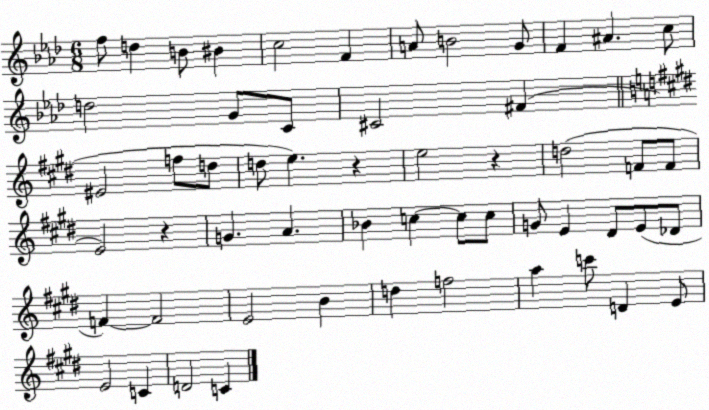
X:1
T:
M:6/8
L:1/8
K:Ab
f =d2 =B ^B2 | c4 F2 | =A =B4 G | F2 ^A3 c |
=d4 G C | ^C4 (^F2 ||
K:E
^E4 =f =d | =d e3) z2 | e4 z2 | (=d4 =F =F |
E4) z2 | =G3 A3 | _B2 =c2- =c =c | =G E2 D (E _D |
=F2-) =F4 | E4 B2 | =d2 =f4 | a2 =c' =D2 E |
E4 =C2 | =D4 =C2 |]